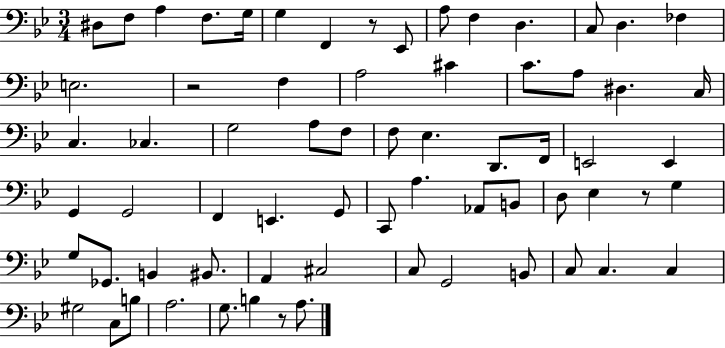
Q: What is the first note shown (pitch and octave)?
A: D#3